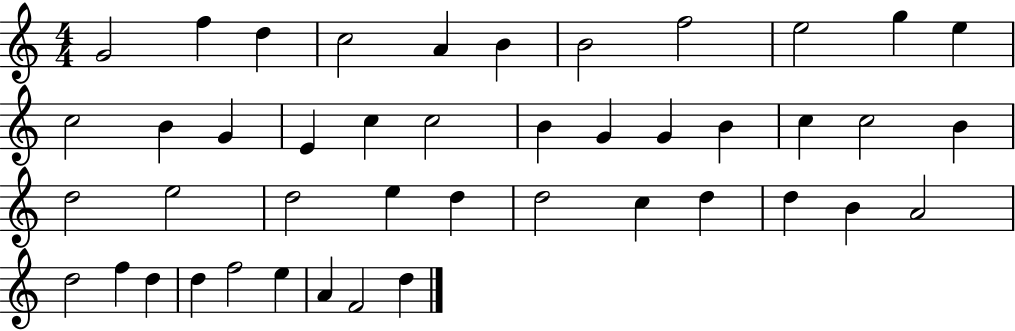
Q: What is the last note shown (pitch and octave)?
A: D5